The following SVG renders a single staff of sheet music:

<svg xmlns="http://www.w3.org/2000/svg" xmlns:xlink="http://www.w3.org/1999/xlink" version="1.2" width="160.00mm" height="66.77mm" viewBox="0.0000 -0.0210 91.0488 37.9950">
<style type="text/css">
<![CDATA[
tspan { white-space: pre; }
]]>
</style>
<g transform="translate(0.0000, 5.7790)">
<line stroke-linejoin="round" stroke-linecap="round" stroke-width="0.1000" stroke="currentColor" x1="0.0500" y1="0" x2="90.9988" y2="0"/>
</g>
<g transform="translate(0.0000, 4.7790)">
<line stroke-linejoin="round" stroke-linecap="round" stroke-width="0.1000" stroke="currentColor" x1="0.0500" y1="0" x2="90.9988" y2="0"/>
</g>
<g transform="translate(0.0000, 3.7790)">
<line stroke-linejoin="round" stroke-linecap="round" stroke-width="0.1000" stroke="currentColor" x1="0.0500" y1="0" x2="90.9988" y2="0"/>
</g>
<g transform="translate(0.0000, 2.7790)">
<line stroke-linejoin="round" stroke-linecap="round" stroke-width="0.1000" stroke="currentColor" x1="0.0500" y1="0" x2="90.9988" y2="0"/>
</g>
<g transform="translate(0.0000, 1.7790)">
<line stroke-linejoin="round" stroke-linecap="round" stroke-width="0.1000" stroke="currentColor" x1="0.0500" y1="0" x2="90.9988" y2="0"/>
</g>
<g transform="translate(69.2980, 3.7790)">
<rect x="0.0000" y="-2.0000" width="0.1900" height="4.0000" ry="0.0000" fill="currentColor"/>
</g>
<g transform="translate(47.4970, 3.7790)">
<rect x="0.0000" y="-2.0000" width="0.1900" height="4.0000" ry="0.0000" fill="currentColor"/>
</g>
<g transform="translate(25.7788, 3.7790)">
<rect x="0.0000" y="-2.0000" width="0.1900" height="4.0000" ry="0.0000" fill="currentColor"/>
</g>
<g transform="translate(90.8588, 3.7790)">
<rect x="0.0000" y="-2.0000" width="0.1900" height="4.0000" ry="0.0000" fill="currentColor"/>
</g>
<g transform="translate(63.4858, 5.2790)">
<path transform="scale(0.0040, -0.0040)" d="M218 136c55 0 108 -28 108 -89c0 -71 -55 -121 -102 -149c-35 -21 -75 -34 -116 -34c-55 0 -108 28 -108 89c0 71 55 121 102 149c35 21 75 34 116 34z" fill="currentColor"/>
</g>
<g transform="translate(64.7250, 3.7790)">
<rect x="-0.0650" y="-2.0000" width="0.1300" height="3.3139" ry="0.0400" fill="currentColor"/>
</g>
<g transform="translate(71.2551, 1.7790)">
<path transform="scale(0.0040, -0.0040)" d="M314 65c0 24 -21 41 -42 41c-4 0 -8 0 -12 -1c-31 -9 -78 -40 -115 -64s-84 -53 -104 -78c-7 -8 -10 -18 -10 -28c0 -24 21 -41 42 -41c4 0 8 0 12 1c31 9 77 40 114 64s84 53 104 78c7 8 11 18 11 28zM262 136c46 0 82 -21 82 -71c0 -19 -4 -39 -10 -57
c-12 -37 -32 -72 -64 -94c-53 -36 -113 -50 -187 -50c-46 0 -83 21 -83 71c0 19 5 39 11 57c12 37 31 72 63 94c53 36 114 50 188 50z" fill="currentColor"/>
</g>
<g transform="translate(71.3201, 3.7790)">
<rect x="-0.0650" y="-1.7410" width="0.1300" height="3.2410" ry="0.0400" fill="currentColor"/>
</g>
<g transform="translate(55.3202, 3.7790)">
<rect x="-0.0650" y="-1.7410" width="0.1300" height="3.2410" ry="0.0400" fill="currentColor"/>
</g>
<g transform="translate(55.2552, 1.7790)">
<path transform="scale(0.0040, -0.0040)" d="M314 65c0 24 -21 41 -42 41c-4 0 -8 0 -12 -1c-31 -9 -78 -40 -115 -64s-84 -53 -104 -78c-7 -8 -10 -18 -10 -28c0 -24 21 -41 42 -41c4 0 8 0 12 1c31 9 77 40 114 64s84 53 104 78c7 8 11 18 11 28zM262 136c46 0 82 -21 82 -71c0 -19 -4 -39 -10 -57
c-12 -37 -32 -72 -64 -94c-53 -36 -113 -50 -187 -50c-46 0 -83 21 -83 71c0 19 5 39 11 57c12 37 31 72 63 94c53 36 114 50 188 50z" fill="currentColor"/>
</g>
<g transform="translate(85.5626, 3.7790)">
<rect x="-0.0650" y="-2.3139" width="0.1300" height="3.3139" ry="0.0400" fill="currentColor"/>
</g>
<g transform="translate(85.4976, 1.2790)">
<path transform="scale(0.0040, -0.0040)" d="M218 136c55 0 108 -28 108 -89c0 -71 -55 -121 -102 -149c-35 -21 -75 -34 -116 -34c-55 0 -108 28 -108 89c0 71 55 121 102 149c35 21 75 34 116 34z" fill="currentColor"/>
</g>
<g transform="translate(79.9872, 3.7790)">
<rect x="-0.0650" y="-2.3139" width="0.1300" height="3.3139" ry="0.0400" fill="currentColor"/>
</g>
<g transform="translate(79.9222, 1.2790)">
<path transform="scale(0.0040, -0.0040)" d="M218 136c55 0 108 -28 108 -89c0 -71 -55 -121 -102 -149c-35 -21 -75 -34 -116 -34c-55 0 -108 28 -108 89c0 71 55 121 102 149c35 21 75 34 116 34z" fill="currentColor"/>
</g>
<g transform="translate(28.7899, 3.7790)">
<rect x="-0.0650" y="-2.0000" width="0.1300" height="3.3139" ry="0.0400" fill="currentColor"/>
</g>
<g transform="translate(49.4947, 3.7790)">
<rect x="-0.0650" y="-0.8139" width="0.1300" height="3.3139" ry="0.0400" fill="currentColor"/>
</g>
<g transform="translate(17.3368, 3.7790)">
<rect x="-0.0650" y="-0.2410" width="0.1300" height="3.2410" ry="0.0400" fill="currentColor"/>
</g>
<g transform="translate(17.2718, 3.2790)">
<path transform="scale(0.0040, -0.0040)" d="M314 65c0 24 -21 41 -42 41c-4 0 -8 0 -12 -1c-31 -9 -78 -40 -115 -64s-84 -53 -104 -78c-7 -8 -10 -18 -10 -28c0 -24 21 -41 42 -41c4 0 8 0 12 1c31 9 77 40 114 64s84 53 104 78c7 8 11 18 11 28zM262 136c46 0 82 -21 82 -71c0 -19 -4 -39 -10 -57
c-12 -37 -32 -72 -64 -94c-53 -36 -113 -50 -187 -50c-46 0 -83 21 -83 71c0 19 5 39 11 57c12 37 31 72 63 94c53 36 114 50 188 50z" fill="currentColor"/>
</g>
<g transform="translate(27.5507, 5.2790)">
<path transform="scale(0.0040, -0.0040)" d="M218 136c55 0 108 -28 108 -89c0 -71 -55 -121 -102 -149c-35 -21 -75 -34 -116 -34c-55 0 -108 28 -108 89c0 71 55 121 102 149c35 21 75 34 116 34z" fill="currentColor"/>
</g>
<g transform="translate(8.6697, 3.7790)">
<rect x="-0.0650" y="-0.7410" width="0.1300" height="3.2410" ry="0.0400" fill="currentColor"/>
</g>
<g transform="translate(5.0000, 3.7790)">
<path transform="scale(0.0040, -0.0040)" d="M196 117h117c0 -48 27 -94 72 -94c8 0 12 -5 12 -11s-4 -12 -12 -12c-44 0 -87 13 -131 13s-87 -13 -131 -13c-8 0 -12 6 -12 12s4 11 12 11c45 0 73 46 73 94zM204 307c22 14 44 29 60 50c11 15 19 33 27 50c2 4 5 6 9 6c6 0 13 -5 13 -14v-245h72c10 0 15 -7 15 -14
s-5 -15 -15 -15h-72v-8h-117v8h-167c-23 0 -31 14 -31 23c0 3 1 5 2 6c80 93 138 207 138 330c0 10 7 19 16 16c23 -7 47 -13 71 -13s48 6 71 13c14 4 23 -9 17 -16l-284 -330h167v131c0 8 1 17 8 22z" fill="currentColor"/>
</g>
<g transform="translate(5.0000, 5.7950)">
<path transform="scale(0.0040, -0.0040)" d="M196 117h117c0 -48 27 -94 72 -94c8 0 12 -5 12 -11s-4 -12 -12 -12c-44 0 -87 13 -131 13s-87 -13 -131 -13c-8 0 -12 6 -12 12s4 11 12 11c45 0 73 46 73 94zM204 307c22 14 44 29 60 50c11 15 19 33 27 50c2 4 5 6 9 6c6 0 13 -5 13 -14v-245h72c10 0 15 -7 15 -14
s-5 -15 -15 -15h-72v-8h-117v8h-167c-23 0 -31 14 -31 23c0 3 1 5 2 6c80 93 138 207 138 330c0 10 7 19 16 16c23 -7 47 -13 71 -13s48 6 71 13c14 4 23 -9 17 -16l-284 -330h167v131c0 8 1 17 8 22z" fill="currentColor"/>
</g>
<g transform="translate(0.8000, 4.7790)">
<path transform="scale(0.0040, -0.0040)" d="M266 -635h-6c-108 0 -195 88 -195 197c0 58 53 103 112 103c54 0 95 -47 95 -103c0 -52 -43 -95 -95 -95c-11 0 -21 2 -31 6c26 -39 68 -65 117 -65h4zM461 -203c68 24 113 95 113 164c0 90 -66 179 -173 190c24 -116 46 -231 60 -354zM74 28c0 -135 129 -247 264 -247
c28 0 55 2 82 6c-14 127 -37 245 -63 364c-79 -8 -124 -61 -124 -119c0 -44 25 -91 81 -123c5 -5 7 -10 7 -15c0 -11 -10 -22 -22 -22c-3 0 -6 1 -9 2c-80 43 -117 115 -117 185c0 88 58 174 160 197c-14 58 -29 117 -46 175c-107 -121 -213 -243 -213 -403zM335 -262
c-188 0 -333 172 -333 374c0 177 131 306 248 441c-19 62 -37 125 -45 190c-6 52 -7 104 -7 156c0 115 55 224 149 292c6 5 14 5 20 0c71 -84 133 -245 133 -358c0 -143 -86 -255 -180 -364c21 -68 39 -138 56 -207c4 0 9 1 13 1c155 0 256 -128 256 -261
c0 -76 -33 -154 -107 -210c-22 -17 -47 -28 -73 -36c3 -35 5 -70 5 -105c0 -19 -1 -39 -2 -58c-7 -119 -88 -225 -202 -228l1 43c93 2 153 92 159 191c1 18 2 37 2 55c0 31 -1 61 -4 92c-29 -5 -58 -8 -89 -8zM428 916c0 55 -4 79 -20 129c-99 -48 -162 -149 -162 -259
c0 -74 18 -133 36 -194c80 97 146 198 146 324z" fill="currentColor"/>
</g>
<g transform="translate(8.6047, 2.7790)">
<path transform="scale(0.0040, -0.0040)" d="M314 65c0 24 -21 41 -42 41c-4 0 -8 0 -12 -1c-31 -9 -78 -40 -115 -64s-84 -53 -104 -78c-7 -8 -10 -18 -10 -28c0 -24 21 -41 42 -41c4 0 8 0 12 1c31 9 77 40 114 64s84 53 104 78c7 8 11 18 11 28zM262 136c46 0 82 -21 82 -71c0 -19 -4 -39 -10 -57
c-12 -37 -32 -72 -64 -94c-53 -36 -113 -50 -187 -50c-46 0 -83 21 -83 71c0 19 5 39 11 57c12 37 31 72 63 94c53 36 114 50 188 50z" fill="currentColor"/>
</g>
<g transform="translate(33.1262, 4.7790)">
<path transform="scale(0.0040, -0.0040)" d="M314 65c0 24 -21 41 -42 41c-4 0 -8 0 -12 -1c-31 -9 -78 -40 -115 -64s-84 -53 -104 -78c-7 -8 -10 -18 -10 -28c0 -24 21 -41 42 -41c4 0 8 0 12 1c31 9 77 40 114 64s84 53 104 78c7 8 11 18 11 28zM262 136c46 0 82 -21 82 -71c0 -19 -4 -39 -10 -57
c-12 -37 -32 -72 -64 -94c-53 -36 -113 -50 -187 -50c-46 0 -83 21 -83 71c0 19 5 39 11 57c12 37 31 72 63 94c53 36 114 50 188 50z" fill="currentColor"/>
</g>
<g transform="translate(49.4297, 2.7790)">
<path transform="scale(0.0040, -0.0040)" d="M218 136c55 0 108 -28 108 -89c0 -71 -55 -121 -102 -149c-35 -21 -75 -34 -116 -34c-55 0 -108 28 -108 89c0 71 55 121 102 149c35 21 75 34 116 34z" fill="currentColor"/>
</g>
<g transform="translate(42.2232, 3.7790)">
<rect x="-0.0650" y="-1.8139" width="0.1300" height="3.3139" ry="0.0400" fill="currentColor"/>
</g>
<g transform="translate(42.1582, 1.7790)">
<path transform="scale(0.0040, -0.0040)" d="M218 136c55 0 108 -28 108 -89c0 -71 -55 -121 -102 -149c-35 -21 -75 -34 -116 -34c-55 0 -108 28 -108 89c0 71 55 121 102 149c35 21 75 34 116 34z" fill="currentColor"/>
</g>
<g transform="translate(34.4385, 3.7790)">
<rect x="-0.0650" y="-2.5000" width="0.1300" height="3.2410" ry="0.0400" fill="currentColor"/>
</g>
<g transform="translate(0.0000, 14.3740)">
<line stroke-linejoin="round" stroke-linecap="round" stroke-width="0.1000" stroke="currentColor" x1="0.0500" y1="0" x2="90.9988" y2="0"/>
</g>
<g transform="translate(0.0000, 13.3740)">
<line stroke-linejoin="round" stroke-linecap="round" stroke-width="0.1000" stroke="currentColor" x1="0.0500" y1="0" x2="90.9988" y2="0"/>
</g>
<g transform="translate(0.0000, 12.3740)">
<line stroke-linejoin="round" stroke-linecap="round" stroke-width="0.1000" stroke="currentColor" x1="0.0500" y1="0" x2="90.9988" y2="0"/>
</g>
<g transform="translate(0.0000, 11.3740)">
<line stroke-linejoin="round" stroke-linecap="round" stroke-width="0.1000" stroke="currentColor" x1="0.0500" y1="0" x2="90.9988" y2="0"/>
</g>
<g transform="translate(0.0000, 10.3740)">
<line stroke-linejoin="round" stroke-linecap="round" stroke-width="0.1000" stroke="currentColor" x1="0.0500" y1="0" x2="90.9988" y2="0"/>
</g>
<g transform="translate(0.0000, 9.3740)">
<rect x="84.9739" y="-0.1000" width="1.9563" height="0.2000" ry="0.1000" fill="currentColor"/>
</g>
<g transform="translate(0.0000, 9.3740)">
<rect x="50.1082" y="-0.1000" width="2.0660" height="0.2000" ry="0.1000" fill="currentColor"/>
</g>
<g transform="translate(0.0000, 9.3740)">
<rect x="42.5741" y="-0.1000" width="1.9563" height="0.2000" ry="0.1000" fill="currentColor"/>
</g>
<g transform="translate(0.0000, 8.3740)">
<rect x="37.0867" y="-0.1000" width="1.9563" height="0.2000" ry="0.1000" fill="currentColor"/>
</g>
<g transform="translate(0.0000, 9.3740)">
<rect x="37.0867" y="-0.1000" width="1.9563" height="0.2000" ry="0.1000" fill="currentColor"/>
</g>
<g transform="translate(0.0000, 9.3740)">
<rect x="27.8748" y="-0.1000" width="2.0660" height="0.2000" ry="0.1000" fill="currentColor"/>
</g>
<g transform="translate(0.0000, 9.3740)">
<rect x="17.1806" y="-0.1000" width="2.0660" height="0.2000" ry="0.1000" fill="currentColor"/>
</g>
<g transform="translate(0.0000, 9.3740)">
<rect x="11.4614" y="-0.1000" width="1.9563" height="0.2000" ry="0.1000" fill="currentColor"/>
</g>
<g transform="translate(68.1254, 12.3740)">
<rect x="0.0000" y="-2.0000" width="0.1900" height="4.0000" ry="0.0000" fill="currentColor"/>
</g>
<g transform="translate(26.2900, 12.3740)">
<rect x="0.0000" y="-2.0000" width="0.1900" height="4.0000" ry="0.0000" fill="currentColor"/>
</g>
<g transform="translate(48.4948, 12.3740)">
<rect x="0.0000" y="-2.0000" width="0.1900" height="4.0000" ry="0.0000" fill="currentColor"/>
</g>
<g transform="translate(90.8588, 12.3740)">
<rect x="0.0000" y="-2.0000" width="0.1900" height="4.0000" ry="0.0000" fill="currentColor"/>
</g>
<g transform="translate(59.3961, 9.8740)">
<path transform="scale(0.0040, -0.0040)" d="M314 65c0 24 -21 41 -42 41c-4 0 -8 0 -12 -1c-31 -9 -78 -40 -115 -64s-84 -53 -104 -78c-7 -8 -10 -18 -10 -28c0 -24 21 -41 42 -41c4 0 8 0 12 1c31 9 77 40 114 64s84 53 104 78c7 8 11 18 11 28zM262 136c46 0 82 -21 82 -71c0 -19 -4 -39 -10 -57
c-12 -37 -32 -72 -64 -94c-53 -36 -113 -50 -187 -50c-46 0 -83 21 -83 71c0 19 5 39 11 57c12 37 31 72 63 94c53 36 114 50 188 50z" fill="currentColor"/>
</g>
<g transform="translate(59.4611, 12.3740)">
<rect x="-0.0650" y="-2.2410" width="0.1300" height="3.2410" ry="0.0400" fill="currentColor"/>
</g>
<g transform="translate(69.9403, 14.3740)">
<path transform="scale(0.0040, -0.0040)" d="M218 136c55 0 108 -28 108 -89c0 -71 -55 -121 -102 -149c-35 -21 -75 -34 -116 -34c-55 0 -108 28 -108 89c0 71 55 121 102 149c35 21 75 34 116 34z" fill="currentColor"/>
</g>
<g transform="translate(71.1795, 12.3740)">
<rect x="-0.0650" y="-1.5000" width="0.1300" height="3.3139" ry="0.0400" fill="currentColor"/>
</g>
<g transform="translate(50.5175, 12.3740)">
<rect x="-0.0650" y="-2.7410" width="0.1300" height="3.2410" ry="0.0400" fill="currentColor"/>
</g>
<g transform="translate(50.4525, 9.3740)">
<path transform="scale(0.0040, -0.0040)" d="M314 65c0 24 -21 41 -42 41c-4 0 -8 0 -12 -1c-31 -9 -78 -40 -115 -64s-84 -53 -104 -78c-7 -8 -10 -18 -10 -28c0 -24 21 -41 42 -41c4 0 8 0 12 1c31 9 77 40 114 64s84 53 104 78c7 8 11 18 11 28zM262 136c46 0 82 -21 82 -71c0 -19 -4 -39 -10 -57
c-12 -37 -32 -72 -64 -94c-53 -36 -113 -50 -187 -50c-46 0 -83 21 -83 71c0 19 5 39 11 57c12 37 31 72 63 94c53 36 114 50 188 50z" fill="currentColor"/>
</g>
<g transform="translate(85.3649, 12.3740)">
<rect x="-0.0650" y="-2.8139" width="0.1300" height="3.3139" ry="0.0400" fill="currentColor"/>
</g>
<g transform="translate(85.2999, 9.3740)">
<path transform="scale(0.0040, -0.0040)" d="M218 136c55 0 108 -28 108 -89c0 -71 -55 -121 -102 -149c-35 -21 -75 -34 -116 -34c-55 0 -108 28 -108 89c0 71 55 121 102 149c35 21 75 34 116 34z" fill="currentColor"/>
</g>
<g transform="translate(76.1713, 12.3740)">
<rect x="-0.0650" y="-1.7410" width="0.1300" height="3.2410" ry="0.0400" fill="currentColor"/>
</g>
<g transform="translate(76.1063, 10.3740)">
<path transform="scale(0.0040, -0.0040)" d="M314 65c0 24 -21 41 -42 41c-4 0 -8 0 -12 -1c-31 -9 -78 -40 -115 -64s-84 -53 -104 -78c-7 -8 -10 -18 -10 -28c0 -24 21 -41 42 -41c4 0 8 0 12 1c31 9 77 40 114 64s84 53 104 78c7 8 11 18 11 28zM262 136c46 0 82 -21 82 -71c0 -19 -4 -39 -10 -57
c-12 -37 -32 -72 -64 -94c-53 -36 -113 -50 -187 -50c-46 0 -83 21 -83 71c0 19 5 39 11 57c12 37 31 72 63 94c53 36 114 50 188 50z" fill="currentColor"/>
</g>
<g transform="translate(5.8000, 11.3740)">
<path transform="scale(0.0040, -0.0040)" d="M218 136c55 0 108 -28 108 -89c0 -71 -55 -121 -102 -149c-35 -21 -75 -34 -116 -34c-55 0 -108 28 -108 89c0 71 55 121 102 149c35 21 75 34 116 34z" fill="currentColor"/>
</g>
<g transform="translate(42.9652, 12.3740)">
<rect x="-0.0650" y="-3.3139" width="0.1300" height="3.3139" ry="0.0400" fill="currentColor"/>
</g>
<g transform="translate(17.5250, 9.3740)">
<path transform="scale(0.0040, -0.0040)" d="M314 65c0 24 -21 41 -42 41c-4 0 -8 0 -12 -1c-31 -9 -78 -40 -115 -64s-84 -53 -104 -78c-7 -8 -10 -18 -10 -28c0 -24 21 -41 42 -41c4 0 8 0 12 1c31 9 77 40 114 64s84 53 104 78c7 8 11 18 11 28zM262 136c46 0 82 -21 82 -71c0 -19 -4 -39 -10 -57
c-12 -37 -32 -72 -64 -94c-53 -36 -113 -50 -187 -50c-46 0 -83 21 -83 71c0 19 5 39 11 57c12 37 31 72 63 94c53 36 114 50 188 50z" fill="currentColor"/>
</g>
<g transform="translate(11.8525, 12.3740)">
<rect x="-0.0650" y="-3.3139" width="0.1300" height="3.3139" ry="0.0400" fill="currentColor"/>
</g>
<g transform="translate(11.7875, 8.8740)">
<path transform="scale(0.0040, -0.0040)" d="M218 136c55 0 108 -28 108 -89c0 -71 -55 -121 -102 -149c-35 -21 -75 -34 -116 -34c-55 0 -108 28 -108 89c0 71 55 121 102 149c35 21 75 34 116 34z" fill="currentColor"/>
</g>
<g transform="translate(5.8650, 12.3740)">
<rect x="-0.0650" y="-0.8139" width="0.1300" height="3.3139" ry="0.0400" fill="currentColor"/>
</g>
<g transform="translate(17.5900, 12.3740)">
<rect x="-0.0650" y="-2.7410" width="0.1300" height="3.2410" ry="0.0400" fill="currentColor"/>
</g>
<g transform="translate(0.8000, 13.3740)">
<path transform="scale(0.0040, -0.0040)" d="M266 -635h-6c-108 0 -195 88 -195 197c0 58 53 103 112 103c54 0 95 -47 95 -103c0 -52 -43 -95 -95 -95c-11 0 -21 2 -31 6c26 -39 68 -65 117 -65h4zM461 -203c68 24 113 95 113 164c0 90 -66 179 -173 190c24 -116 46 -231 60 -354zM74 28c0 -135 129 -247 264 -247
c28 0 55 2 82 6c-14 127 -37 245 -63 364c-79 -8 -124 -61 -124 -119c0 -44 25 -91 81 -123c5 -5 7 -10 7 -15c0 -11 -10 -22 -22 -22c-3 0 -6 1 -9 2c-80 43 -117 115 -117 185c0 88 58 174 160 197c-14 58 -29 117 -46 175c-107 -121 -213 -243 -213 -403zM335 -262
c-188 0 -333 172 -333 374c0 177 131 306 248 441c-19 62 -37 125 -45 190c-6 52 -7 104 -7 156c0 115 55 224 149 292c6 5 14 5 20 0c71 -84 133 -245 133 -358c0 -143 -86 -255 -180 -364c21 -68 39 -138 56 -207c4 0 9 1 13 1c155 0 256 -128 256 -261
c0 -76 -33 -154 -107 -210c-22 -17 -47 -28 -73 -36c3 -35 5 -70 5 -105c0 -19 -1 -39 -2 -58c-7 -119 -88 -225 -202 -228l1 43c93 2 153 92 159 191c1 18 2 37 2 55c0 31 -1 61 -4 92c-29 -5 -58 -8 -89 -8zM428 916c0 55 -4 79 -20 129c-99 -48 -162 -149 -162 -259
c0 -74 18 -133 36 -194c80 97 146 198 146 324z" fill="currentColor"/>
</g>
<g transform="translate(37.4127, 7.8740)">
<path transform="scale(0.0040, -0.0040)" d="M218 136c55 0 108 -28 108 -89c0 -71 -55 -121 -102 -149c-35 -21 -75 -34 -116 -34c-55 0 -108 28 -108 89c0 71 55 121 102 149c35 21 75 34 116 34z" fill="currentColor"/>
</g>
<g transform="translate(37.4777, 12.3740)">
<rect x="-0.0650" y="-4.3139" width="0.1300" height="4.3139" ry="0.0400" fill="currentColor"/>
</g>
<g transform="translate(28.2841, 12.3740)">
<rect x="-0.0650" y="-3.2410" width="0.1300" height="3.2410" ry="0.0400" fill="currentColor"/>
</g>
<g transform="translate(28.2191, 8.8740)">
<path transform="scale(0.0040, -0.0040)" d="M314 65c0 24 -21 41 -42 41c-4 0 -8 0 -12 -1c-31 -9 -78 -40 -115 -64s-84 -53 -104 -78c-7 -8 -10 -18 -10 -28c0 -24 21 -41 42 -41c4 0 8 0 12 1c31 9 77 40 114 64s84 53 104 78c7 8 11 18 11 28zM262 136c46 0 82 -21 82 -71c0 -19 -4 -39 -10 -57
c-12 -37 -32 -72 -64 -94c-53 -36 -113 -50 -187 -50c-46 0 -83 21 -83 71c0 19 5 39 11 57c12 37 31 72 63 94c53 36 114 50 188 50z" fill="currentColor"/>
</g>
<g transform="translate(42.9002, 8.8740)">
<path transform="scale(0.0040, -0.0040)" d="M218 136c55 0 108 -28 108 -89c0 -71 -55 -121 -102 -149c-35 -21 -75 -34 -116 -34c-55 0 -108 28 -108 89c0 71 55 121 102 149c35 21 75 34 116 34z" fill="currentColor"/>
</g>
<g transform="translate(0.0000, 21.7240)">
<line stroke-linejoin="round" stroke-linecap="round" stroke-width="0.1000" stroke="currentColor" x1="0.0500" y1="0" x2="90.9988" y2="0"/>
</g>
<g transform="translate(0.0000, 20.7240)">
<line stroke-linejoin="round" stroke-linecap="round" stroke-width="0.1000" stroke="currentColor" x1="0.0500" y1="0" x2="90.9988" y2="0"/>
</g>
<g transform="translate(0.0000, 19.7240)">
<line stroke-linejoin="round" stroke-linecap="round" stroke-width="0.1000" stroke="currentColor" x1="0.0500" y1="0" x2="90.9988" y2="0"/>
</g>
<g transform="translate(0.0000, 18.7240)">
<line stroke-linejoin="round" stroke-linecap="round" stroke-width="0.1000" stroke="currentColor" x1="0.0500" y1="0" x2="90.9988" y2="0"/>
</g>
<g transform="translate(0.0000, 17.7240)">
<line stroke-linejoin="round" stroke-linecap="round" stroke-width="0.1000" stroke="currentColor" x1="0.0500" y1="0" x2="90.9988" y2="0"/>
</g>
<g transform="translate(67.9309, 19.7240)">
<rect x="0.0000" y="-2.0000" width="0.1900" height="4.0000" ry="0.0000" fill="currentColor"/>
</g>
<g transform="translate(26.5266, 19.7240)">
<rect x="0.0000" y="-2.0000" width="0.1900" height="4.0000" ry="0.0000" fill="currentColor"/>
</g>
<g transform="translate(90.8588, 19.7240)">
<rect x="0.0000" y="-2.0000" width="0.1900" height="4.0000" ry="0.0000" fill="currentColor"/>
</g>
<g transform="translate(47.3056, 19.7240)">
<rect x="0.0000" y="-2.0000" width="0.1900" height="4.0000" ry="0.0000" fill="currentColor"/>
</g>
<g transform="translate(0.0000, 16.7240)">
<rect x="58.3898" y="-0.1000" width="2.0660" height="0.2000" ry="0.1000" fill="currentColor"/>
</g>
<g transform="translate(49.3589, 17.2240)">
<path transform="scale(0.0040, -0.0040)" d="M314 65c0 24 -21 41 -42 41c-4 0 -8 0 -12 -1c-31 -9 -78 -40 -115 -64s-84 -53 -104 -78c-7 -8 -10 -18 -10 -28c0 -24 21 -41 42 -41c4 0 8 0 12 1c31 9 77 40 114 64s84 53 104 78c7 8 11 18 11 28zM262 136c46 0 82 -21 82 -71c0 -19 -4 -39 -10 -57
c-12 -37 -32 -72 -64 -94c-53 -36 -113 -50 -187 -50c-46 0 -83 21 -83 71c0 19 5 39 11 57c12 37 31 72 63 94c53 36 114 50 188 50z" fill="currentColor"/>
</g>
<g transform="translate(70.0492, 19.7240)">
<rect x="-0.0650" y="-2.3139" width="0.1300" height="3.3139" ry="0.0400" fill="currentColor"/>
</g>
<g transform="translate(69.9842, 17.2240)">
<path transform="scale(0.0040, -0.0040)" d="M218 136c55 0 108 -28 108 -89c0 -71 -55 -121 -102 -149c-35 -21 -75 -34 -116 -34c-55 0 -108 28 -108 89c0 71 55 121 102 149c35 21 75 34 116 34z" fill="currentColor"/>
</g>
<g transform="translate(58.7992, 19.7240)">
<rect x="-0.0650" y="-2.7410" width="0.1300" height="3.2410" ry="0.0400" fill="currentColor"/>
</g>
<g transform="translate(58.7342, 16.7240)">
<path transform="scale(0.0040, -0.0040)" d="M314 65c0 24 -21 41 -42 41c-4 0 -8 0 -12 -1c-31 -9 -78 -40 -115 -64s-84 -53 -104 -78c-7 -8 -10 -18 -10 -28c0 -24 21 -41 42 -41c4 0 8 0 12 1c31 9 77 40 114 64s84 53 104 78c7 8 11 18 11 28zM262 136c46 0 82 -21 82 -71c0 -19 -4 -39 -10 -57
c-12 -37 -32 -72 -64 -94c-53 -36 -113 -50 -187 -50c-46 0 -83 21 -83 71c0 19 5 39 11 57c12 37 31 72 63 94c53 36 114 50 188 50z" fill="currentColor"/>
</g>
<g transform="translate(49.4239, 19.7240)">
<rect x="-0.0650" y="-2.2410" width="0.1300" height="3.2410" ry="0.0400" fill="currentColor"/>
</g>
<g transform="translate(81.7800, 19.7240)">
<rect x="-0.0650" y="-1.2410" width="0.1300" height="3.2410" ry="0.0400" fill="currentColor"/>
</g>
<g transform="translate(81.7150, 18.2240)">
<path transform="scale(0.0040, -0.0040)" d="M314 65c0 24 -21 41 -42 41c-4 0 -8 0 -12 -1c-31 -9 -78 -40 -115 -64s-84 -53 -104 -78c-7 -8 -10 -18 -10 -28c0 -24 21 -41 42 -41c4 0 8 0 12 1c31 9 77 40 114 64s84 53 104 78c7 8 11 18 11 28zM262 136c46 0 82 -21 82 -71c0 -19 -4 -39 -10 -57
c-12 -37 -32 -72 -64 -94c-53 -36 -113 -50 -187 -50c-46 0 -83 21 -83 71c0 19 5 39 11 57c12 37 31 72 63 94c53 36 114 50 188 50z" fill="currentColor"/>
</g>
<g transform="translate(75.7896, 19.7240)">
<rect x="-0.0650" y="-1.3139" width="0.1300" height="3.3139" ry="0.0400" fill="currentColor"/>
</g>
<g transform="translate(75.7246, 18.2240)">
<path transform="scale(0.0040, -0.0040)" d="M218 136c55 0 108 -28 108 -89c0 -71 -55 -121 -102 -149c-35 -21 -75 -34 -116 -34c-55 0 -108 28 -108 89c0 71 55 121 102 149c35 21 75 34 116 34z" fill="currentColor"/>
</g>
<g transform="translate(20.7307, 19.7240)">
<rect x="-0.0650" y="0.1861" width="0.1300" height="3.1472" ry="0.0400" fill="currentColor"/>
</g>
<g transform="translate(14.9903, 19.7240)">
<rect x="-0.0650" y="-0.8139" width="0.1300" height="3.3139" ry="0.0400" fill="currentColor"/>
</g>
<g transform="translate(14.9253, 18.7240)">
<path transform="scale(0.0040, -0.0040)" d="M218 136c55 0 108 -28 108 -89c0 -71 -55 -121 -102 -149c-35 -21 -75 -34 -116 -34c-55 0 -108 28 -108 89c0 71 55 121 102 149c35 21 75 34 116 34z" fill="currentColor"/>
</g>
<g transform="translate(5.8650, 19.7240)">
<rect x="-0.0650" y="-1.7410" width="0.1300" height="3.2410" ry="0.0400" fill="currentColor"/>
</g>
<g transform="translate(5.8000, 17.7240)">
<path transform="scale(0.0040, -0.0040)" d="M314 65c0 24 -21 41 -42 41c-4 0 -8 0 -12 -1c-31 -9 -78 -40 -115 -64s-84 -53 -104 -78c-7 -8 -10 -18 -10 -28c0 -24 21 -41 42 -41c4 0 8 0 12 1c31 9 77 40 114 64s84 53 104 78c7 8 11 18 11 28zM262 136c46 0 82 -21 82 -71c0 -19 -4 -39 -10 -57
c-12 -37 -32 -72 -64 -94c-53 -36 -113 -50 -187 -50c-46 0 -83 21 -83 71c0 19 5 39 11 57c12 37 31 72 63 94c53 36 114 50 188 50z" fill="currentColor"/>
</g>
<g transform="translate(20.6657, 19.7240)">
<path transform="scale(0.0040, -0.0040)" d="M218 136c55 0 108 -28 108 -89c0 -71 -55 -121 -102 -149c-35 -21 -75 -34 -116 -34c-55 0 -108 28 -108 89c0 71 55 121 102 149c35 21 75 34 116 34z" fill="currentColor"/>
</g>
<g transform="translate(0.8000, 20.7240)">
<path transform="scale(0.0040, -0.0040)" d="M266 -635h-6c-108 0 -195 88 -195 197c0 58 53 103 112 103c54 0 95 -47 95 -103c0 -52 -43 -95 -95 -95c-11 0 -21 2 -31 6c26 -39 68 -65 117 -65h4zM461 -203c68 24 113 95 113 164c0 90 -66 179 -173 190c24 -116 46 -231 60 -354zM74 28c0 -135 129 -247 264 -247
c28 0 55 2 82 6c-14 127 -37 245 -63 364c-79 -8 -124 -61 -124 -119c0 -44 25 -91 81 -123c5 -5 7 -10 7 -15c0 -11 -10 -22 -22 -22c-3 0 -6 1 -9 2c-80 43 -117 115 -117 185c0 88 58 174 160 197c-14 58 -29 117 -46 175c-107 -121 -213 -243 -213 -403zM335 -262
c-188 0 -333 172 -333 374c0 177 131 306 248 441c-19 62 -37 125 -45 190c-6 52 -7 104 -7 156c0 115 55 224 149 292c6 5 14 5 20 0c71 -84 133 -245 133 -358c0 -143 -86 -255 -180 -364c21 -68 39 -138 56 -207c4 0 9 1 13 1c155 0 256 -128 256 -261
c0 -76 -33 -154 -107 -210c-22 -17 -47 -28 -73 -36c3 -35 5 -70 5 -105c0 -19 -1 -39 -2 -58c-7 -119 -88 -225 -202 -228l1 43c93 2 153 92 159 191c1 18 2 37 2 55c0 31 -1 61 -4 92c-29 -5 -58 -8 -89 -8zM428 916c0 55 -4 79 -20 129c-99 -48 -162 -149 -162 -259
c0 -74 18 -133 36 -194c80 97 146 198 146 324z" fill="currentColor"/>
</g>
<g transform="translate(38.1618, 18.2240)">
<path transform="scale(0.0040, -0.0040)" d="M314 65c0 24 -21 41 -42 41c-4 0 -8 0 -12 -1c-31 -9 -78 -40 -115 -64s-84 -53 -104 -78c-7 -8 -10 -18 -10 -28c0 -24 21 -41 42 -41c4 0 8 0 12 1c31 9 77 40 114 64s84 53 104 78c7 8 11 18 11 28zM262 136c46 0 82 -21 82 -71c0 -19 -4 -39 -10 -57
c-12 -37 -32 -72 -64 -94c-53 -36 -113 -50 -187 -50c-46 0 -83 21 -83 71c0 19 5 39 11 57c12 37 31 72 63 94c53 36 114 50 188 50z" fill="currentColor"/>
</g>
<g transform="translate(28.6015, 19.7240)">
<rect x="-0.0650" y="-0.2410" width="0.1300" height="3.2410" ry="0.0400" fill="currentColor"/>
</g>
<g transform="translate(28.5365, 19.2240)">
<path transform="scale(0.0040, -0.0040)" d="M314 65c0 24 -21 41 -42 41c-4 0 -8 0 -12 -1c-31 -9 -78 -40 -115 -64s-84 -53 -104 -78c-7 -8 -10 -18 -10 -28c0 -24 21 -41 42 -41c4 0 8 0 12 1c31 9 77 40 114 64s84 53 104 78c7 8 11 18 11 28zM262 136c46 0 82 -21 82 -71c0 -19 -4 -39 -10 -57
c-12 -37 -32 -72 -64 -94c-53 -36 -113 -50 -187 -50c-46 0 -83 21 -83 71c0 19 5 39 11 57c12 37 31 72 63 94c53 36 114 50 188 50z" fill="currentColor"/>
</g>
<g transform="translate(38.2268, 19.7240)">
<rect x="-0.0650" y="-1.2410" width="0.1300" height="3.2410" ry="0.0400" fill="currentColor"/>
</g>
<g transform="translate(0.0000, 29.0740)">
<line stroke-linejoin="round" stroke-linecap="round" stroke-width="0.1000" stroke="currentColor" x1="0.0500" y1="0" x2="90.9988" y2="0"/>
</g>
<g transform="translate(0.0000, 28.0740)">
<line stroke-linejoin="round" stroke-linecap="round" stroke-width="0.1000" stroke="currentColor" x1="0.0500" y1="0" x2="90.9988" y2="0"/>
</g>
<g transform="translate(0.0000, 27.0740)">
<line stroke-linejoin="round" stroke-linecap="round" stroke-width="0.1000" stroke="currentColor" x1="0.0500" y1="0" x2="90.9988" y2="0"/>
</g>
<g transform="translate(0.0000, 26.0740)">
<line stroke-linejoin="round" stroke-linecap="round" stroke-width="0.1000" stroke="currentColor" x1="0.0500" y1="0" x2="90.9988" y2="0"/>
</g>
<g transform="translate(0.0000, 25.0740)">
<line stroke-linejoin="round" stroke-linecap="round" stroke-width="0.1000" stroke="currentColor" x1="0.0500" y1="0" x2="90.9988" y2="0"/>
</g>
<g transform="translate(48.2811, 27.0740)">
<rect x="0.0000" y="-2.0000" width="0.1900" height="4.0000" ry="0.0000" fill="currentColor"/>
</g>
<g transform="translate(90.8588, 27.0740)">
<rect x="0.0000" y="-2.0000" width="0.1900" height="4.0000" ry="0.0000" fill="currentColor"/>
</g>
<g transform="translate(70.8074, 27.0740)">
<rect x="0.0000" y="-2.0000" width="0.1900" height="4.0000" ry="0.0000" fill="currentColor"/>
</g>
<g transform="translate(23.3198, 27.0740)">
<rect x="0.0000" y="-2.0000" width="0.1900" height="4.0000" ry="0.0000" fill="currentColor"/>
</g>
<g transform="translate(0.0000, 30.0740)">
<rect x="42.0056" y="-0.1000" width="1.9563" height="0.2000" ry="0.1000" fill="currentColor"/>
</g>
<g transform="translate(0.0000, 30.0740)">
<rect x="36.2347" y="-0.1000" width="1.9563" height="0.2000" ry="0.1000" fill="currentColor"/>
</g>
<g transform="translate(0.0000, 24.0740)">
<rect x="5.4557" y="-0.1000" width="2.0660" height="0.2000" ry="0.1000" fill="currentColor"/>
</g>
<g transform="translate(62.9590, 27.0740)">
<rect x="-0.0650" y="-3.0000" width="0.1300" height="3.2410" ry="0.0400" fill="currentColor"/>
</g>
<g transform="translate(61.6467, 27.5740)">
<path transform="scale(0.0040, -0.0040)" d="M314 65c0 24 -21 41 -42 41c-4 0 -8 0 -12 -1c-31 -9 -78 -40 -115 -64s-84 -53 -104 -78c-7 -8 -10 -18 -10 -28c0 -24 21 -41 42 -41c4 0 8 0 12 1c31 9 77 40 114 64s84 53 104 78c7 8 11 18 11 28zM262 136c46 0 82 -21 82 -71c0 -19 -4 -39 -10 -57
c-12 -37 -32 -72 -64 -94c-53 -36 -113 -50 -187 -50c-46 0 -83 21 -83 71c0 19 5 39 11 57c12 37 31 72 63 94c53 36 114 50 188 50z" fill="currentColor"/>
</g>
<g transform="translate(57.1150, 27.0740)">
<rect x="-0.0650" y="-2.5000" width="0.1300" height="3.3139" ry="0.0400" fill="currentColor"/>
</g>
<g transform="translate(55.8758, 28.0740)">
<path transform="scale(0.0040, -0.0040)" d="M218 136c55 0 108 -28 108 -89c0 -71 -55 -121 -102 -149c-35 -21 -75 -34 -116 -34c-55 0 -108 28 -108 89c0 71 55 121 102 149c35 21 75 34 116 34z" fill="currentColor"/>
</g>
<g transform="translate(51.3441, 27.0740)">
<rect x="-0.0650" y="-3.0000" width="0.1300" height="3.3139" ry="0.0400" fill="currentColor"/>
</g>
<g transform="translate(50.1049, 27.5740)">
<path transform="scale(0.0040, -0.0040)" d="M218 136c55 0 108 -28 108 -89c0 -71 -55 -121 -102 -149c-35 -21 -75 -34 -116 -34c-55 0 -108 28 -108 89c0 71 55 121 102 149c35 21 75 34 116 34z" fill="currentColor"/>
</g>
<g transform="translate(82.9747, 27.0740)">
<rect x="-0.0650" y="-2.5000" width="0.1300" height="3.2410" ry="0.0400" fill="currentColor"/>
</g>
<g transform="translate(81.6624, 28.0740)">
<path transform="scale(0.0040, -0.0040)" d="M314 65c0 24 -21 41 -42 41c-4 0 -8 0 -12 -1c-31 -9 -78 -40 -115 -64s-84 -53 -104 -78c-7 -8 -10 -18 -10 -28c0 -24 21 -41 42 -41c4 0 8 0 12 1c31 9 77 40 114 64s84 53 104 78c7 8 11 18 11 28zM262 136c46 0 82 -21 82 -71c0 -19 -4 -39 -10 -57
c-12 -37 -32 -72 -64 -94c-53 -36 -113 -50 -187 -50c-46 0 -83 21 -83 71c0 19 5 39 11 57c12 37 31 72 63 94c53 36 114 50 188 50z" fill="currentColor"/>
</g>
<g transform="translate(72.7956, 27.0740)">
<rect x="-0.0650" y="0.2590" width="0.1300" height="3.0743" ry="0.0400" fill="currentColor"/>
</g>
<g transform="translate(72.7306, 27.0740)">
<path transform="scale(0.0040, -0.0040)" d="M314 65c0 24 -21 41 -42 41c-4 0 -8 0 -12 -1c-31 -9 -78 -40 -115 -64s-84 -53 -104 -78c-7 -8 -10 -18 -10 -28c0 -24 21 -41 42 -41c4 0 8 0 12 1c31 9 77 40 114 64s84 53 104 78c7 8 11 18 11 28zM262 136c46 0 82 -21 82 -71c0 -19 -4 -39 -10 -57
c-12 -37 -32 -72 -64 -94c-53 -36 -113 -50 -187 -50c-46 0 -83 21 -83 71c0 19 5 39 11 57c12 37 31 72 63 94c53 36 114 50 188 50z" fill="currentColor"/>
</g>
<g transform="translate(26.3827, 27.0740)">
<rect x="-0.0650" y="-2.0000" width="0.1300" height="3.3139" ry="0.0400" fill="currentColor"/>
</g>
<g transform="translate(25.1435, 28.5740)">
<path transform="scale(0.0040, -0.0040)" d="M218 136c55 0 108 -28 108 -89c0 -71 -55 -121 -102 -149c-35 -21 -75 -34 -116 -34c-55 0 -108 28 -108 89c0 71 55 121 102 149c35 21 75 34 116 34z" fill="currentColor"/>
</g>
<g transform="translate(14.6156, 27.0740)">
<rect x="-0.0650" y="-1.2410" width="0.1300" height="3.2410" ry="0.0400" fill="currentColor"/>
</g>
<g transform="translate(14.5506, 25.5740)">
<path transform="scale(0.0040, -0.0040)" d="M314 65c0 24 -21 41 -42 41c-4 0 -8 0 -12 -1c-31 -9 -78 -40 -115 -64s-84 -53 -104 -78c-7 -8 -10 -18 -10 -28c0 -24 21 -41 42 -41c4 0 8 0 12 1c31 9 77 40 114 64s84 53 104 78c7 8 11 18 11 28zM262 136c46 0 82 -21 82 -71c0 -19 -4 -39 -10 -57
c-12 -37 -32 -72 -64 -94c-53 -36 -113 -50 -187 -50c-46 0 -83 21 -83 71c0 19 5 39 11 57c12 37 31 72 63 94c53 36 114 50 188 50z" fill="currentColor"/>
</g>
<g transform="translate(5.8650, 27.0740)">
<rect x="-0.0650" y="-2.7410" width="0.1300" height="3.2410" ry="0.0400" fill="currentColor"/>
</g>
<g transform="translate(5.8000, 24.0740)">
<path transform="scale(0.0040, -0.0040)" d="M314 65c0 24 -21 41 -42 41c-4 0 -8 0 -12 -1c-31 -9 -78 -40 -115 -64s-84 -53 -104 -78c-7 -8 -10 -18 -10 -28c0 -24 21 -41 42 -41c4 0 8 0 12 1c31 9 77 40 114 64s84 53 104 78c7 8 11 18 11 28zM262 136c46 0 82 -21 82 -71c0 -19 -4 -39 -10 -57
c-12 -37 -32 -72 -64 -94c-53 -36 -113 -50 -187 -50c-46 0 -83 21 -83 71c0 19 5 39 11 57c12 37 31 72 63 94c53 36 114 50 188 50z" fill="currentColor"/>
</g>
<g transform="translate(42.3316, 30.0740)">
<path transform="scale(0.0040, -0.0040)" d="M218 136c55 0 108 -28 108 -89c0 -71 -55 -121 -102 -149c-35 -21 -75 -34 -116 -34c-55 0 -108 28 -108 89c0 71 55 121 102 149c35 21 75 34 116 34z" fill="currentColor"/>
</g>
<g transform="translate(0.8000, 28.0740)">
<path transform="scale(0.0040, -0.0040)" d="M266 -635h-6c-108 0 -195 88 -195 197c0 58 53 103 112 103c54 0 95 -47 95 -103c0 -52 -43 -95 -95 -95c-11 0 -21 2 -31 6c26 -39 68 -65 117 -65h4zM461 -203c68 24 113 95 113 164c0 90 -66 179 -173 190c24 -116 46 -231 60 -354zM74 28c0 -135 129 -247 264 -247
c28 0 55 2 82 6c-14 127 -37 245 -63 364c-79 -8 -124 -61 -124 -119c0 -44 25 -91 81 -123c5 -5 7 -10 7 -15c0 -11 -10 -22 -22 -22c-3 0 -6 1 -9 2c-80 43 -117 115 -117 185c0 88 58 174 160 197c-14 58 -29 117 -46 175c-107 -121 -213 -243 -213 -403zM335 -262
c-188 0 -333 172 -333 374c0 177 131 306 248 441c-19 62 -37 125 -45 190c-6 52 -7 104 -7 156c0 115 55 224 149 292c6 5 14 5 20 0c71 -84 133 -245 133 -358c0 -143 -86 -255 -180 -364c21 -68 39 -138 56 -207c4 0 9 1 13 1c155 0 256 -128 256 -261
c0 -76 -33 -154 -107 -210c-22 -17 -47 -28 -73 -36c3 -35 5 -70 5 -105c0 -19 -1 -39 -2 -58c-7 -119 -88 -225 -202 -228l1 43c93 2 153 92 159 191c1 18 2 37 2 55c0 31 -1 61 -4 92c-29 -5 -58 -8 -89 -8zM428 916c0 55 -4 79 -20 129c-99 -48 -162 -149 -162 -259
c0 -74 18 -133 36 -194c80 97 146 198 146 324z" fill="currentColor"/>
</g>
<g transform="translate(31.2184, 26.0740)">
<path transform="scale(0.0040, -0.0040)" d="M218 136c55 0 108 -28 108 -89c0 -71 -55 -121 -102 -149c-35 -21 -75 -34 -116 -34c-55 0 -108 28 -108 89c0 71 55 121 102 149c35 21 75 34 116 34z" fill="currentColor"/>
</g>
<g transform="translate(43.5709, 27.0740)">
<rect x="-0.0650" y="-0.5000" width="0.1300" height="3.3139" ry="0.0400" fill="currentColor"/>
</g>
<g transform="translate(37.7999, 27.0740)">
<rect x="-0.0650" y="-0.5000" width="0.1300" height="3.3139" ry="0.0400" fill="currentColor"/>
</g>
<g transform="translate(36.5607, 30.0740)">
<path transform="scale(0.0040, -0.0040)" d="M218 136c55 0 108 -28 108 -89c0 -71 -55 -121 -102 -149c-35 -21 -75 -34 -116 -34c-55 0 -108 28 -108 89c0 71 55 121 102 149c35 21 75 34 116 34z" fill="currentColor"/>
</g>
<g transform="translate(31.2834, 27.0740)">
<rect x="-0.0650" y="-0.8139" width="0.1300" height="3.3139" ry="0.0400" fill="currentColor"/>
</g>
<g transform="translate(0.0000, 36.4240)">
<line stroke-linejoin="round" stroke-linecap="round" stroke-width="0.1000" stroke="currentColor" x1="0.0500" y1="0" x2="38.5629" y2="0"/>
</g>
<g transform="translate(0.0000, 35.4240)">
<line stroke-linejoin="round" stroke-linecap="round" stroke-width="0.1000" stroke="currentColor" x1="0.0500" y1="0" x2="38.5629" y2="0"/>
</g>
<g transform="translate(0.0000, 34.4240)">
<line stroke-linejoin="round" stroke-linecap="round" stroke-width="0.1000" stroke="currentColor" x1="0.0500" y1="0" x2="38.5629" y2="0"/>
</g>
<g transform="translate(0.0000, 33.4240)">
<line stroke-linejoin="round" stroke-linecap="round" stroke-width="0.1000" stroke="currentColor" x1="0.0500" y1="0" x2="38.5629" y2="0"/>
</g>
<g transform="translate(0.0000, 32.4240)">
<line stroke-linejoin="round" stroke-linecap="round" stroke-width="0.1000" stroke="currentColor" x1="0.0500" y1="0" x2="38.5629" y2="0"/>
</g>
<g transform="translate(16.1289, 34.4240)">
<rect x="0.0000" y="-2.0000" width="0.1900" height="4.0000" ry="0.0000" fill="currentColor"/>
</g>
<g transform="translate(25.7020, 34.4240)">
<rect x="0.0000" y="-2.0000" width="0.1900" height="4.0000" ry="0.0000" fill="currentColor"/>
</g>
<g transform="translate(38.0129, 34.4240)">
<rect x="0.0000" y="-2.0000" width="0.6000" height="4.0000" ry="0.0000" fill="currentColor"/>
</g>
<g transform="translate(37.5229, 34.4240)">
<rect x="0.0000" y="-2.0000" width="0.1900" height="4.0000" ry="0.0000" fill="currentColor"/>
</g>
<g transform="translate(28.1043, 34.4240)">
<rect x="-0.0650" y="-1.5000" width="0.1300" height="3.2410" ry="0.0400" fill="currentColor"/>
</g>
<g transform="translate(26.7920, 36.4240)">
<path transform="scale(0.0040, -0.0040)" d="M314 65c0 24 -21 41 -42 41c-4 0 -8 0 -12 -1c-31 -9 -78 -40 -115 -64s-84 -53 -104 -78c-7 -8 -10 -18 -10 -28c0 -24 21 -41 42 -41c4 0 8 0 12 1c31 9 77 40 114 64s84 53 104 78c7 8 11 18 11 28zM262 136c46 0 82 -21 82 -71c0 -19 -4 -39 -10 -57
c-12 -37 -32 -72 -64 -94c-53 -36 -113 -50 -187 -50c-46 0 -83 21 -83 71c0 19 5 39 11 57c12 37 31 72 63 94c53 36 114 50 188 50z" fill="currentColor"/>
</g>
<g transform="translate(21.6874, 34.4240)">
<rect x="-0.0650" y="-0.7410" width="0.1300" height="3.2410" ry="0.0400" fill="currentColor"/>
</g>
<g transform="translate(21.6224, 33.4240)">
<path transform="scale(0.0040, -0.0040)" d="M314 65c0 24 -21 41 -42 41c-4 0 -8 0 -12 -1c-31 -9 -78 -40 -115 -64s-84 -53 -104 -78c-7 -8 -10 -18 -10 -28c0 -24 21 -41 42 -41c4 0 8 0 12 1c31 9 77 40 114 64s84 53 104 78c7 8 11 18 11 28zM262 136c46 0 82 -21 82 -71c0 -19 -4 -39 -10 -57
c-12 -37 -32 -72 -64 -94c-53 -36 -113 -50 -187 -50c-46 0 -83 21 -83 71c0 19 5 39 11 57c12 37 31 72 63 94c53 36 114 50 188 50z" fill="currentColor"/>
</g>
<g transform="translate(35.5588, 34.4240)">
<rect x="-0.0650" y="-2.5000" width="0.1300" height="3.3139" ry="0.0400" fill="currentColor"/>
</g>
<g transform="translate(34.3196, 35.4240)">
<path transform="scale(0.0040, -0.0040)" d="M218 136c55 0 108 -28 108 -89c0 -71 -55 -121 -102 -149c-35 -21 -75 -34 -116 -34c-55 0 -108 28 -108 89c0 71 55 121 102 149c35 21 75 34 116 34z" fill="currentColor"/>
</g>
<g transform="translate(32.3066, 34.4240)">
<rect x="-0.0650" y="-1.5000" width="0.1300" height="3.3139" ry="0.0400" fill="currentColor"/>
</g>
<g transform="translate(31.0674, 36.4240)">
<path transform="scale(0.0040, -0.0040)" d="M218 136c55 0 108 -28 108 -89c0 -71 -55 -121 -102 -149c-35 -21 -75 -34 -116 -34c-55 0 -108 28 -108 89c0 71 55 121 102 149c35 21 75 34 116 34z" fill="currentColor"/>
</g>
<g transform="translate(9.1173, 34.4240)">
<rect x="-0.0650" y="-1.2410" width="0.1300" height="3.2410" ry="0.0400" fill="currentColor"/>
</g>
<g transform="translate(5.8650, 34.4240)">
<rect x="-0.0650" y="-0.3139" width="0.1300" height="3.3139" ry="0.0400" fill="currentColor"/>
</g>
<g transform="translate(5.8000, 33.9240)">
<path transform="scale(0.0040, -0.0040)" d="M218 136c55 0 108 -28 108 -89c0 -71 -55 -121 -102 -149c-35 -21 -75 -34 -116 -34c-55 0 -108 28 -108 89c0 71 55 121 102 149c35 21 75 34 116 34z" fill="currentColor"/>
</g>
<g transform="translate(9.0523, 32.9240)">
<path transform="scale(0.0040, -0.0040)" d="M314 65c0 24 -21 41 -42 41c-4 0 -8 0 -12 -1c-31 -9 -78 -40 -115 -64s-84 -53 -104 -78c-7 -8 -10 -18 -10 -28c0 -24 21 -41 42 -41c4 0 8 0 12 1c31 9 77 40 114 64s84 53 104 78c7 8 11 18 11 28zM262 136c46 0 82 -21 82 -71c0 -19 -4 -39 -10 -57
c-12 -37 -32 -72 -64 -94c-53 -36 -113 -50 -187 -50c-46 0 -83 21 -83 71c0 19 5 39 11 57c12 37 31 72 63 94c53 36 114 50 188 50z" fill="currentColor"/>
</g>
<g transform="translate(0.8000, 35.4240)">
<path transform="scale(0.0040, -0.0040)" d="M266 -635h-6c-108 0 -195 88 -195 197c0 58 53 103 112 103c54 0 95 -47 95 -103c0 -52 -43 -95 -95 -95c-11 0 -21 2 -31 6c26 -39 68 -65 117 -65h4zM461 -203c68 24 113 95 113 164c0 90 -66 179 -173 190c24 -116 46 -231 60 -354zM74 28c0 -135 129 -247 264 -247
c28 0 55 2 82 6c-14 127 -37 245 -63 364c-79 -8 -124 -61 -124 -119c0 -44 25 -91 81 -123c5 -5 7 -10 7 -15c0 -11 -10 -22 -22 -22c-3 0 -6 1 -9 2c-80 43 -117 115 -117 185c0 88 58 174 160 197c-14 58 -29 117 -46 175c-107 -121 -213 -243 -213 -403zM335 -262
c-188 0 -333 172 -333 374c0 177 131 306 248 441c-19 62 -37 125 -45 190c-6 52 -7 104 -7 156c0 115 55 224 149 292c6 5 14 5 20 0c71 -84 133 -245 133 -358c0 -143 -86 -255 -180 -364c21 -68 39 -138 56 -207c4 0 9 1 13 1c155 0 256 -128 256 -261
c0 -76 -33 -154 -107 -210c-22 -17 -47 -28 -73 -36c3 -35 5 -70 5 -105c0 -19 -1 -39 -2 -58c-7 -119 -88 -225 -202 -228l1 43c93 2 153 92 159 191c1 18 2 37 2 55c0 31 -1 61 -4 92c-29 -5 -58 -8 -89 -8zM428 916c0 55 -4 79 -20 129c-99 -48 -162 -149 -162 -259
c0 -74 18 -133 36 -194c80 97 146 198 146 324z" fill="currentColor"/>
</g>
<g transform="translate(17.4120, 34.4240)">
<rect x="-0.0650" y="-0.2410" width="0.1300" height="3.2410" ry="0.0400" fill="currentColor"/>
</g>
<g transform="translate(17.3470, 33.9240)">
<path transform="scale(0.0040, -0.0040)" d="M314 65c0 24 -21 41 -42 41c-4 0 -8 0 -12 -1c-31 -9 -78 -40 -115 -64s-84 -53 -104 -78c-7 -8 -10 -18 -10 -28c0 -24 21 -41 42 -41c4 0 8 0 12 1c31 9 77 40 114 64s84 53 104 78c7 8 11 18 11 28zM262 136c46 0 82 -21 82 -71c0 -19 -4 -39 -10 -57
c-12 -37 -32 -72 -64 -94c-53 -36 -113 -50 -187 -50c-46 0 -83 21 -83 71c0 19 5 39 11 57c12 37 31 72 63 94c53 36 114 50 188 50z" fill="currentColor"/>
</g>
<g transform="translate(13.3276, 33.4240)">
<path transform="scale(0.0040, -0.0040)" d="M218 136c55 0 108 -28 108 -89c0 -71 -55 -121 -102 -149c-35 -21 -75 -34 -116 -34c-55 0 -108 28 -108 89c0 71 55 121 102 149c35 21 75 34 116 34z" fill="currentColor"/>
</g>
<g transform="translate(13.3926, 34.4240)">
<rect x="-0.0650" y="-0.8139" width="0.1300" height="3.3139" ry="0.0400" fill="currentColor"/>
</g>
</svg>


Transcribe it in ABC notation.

X:1
T:
M:4/4
L:1/8
K:C
d4 c4 | F2 G4 f2 | d2 f4 F2 | f4 g2 g2 |
d2 b2 a4 | b4 d'2 b2 | a4 g4 | E2 f4 a2 |
f4 d2 B2 | c4 e4 | g4 a4 | g2 e2 e4 |
a4 e4 | F2 d2 C2 C2 | A2 G2 A4 | B4 G4 |
c2 e4 d2 | c4 d4 | E4 E2 G2 |]